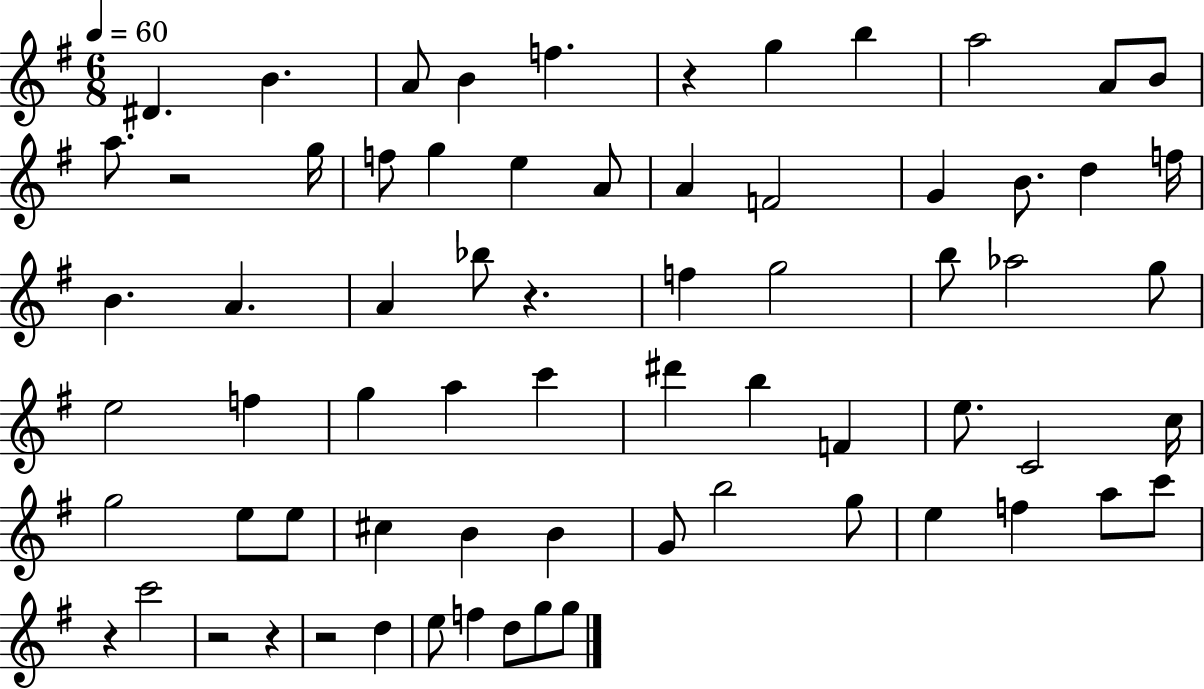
D#4/q. B4/q. A4/e B4/q F5/q. R/q G5/q B5/q A5/h A4/e B4/e A5/e. R/h G5/s F5/e G5/q E5/q A4/e A4/q F4/h G4/q B4/e. D5/q F5/s B4/q. A4/q. A4/q Bb5/e R/q. F5/q G5/h B5/e Ab5/h G5/e E5/h F5/q G5/q A5/q C6/q D#6/q B5/q F4/q E5/e. C4/h C5/s G5/h E5/e E5/e C#5/q B4/q B4/q G4/e B5/h G5/e E5/q F5/q A5/e C6/e R/q C6/h R/h R/q R/h D5/q E5/e F5/q D5/e G5/e G5/e